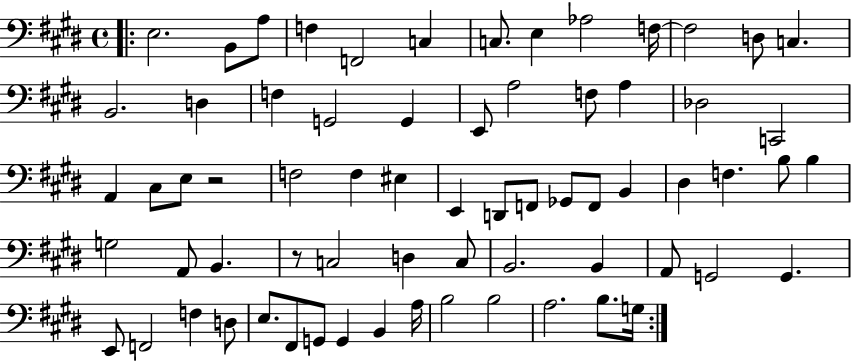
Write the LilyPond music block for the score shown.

{
  \clef bass
  \time 4/4
  \defaultTimeSignature
  \key e \major
  \repeat volta 2 { \bar ".|:" e2. b,8 a8 | f4 f,2 c4 | c8. e4 aes2 f16~ | f2 d8 c4. | \break b,2. d4 | f4 g,2 g,4 | e,8 a2 f8 a4 | des2 c,2 | \break a,4 cis8 e8 r2 | f2 f4 eis4 | e,4 d,8 f,8 ges,8 f,8 b,4 | dis4 f4. b8 b4 | \break g2 a,8 b,4. | r8 c2 d4 c8 | b,2. b,4 | a,8 g,2 g,4. | \break e,8 f,2 f4 d8 | e8. fis,8 g,8 g,4 b,4 a16 | b2 b2 | a2. b8. g16 | \break }
}